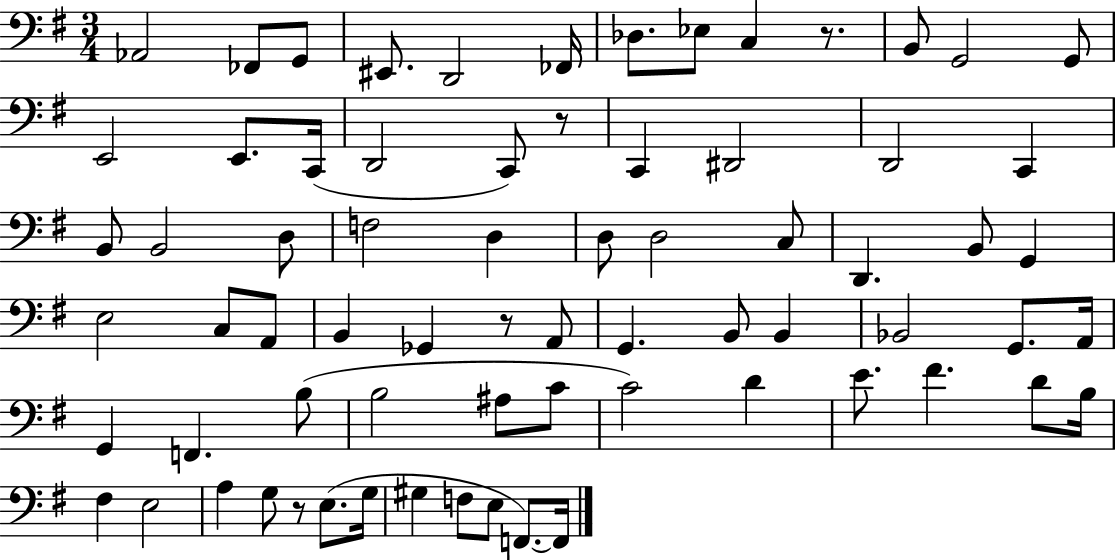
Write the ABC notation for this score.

X:1
T:
M:3/4
L:1/8
K:G clef=bass
_A,,4 _F,, G,, | ^E,,3/2 D,,4 _F,,/2 | _D,3/2 _E, C,2 z3/2 | B,, G,,4 G,, |
E,,4 E,,3/2 (C,,/2 | D,,4 C,,) z | C,,2 ^D,,4 | D,,4 C,,2 |
B,, B,,4 D, | =F,4 D,2 | D, D,4 C, | D,,3 B,, G,,2 |
E,4 C, A,, | B,,2 _G,,2 z A,, | G,,3 B,, B,,2 | _B,,4 G,,3/2 A,,/2 |
G,,2 =F,,3 (B, | B,4 ^A, C | C4) D2 | E3/2 F3 D B,/2 |
F,2 E,4 | A,2 G, z (E,3/2 G,/2 | ^G,2 =F, E, =F,,3/2-) =F,,/2 |]